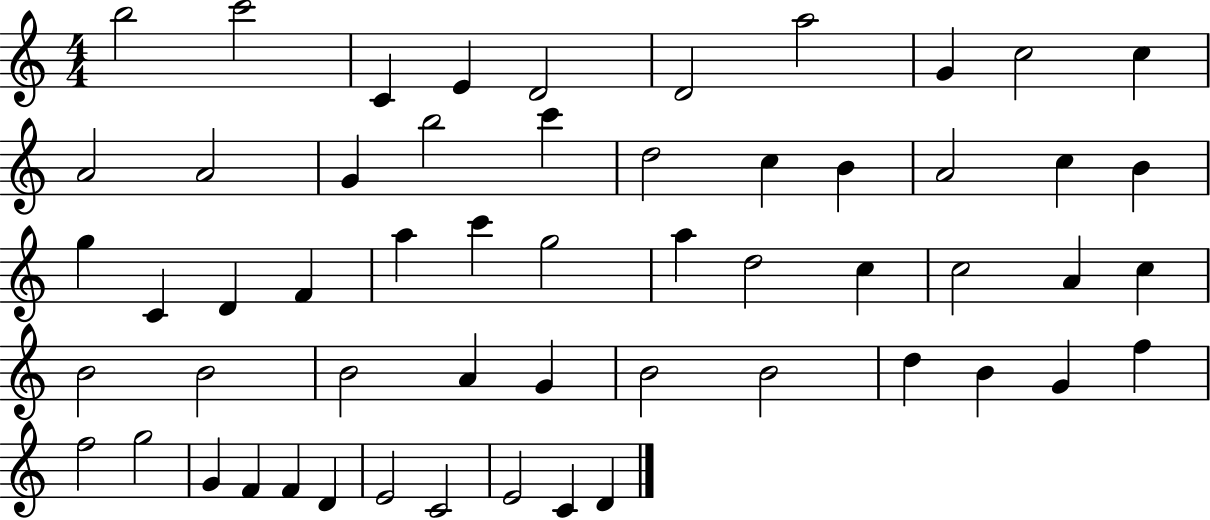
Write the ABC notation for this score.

X:1
T:
M:4/4
L:1/8
K:C
b4 c'4 | C2 E2 D4 | D4 a4 | G2 c4 c2 |
A4 A4 | G2 b4 c'2 | d4 c2 B2 | A4 c2 B2 |
g2 C2 D2 F2 | a2 c'2 g4 | a2 d4 c2 | c4 A2 c2 |
B4 B4 | B4 A2 G2 | B4 B4 | d2 B2 G2 f2 |
f4 g4 | G2 F2 F2 D2 | E4 C4 | E4 C2 D2 |]